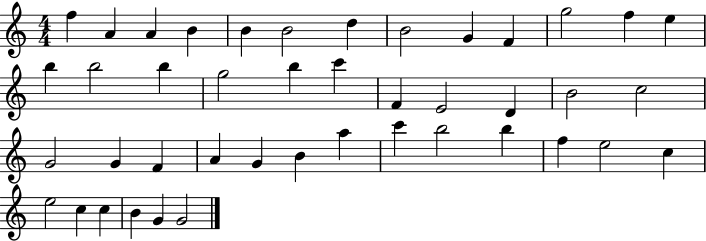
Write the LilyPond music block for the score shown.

{
  \clef treble
  \numericTimeSignature
  \time 4/4
  \key c \major
  f''4 a'4 a'4 b'4 | b'4 b'2 d''4 | b'2 g'4 f'4 | g''2 f''4 e''4 | \break b''4 b''2 b''4 | g''2 b''4 c'''4 | f'4 e'2 d'4 | b'2 c''2 | \break g'2 g'4 f'4 | a'4 g'4 b'4 a''4 | c'''4 b''2 b''4 | f''4 e''2 c''4 | \break e''2 c''4 c''4 | b'4 g'4 g'2 | \bar "|."
}